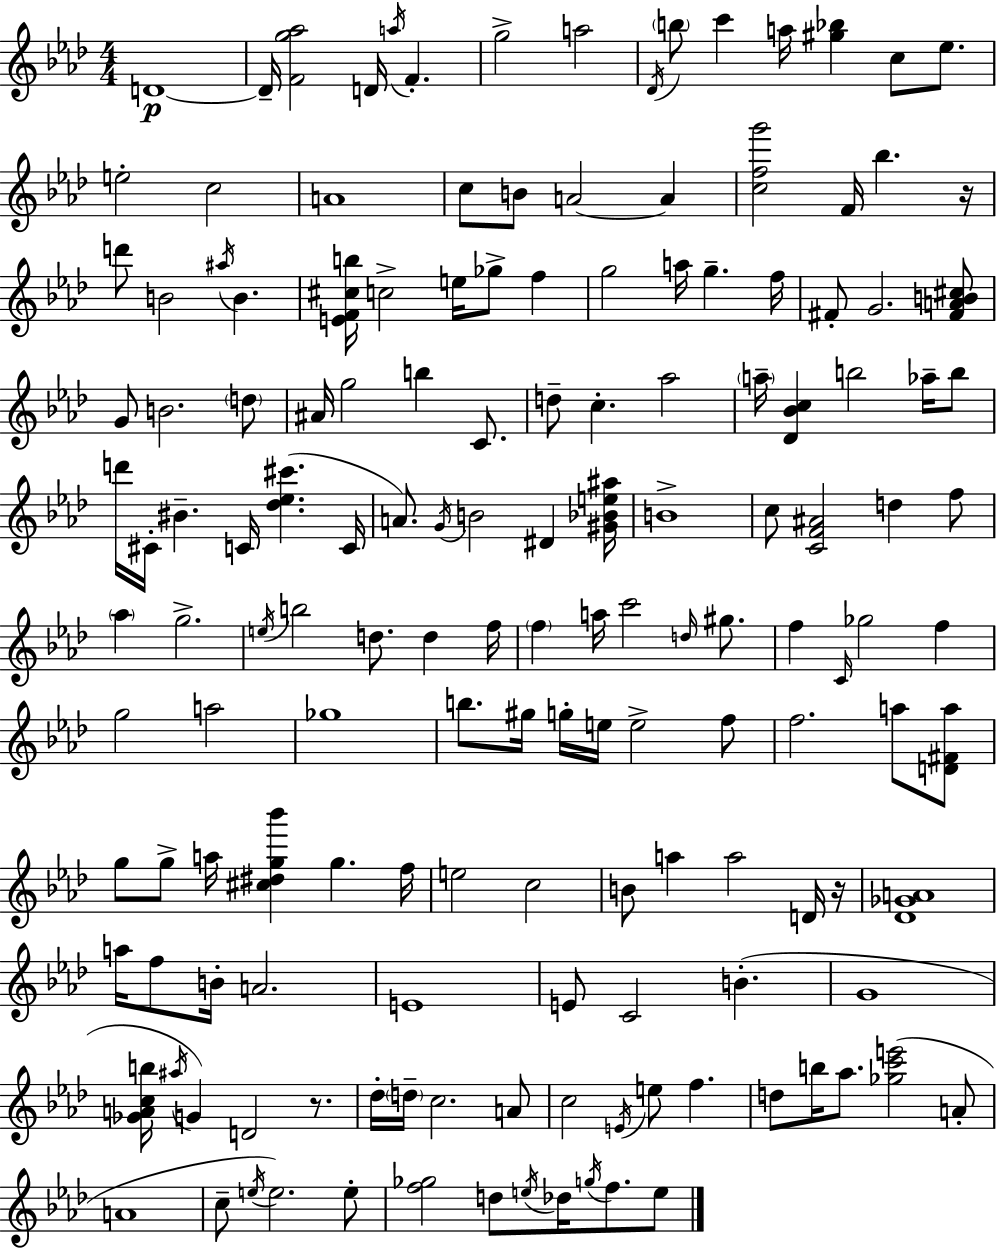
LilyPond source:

{
  \clef treble
  \numericTimeSignature
  \time 4/4
  \key f \minor
  d'1~\p | d'16-- <f' g'' aes''>2 d'16 \acciaccatura { a''16 } f'4.-. | g''2-> a''2 | \acciaccatura { des'16 } \parenthesize b''8 c'''4 a''16 <gis'' bes''>4 c''8 ees''8. | \break e''2-. c''2 | a'1 | c''8 b'8 a'2~ a'4 | <c'' f'' g'''>2 f'16 bes''4. r16 | \break d'''8 b'2 \acciaccatura { ais''16 } b'4. | <e' f' cis'' b''>16 c''2-> e''16 ges''8-> f''4 | g''2 a''16 g''4.-- f''16 | fis'8-. g'2. <fis' a' b' cis''>8 | \break g'8 b'2. \parenthesize d''8 | ais'16 g''2 b''4 c'8. | d''8-- c''4.-. aes''2 | \parenthesize a''16-- <des' bes' c''>4 b''2 aes''16-- b''8 | \break d'''16 cis'16-. bis'4.-- c'16 <des'' ees'' cis'''>4.( c'16 | a'8.) \acciaccatura { g'16 } b'2 dis'4 <gis' bes' e'' ais''>16 | b'1-> | c''8 <c' f' ais'>2 d''4 f''8 | \break \parenthesize aes''4 g''2.-> | \acciaccatura { e''16 } b''2 d''8. d''4 f''16 | \parenthesize f''4 a''16 c'''2 \grace { d''16 } gis''8. | f''4 \grace { c'16 } ges''2 f''4 | \break g''2 a''2 | ges''1 | b''8. gis''16 g''16-. e''16 e''2-> f''8 | f''2. a''8 <d' fis' a''>8 | \break g''8 g''8-> a''16 <cis'' dis'' g'' bes'''>4 g''4. f''16 | e''2 c''2 | b'8 a''4 a''2 d'16 r16 | <des' ges' a'>1 | \break a''16 f''8 b'16-. a'2. | e'1 | e'8 c'2 b'4.-.( | g'1 | \break <ges' a' c'' b''>16 \acciaccatura { ais''16 }) g'4 d'2 r8. | des''16-. \parenthesize d''16-- c''2. a'8 | c''2 \acciaccatura { e'16 } e''8 f''4. | d''8 b''16 aes''8. <ges'' c''' e'''>2( a'8-. | \break a'1 | c''8-- \acciaccatura { e''16 }) e''2. e''8-. | <f'' ges''>2 d''8 \acciaccatura { e''16 } des''16 \acciaccatura { g''16 } f''8. e''8 | \bar "|."
}